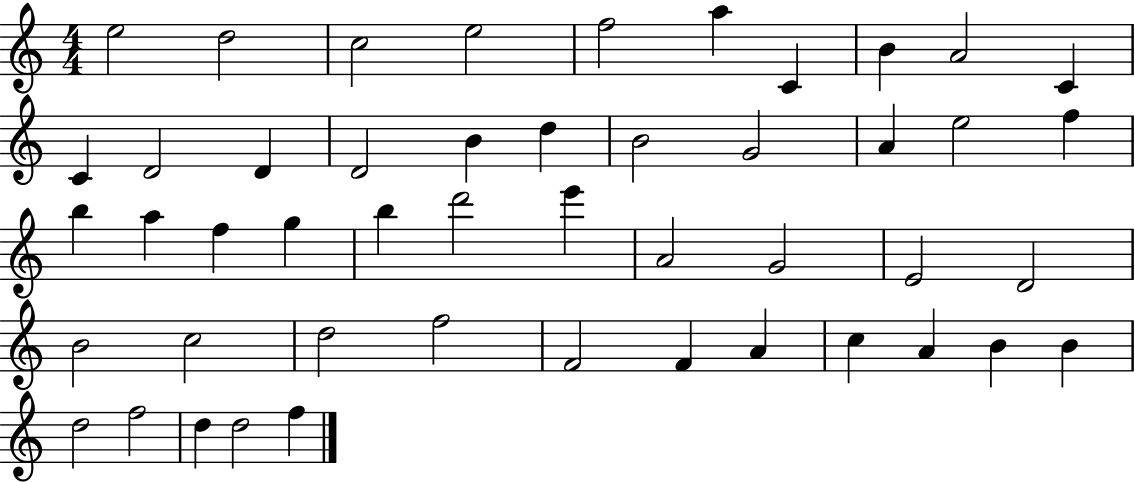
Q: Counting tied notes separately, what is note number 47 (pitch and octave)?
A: D5